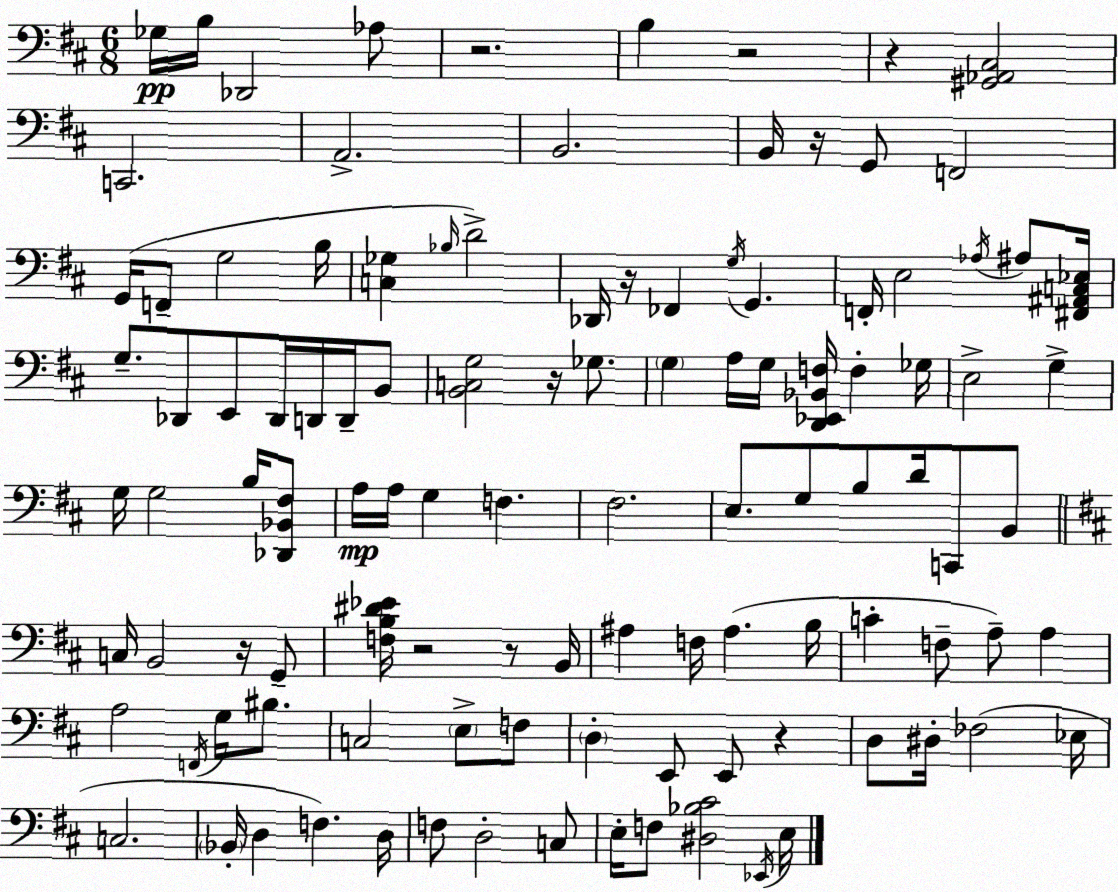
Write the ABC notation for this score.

X:1
T:
M:6/8
L:1/8
K:D clef=bass
!pp!_G,/2 B,/2 _D,,4 _A, | z6 | B,2 z4 | z2 [^G,,_A,,C,]4 |
=C,,6 | !accent!A,,6 | B,,6 | B,,/2 z/2 G,, =F,,4 |
(G,,/2 !tenuto!=F,, G,4 B,/2 | [=C,_G,]2 {_B,/2} !accent!D4) | _D,,/2 z/2 _F,,2 {/G,/2} G,,3 | .=F,,/2 E,4 {/_A,/2} ^A, [^F,,^A,,=C,_E,]/2 |
!tenuto!G,3/2 _D,, E,, _D,,/2 =D,,/2 !tenuto!=D,,/2 B,, | [B,,=C,G,]4 z/2 _G,3/2 | G,2 A,/2 G,/2 [D,,_E,,_B,,=F,]/2 .=F,2 _G,/2 | !accent!E,4 !accent!G,2 |
G,/2 G,4 B,/2 [_D,,_B,,F,] | !mp!A,/2 A,/2 G,2 =F,3 | F,6 | E,3/2 G, B, D/2 =C,, B,, ||
K:Bm clef=bass
=C,/2 B,,4 z/2 !tenuto!G,, | [=F,B,^D_E]/2 z4 z B,,/2 | ^A,2 =F,/2 (^A,3 B,/2 | .=C2 !tenuto!=F, !tenuto!A,) A,2 |
A,4 {/=F,,/2} G,/2 ^B,3/2 | =C,4 !accent!E, =F, | .D,2 E,, E,, z2 | D, .^D,/2 (_F,4 _E,/2 |
=C,6 | ._B,,/2 D,2 =F,3) D,/2 | =F, .D,4 =C, | .E,/2 =F, [^D,_B,C]4 {/_E,,/2} =E,/2 |]